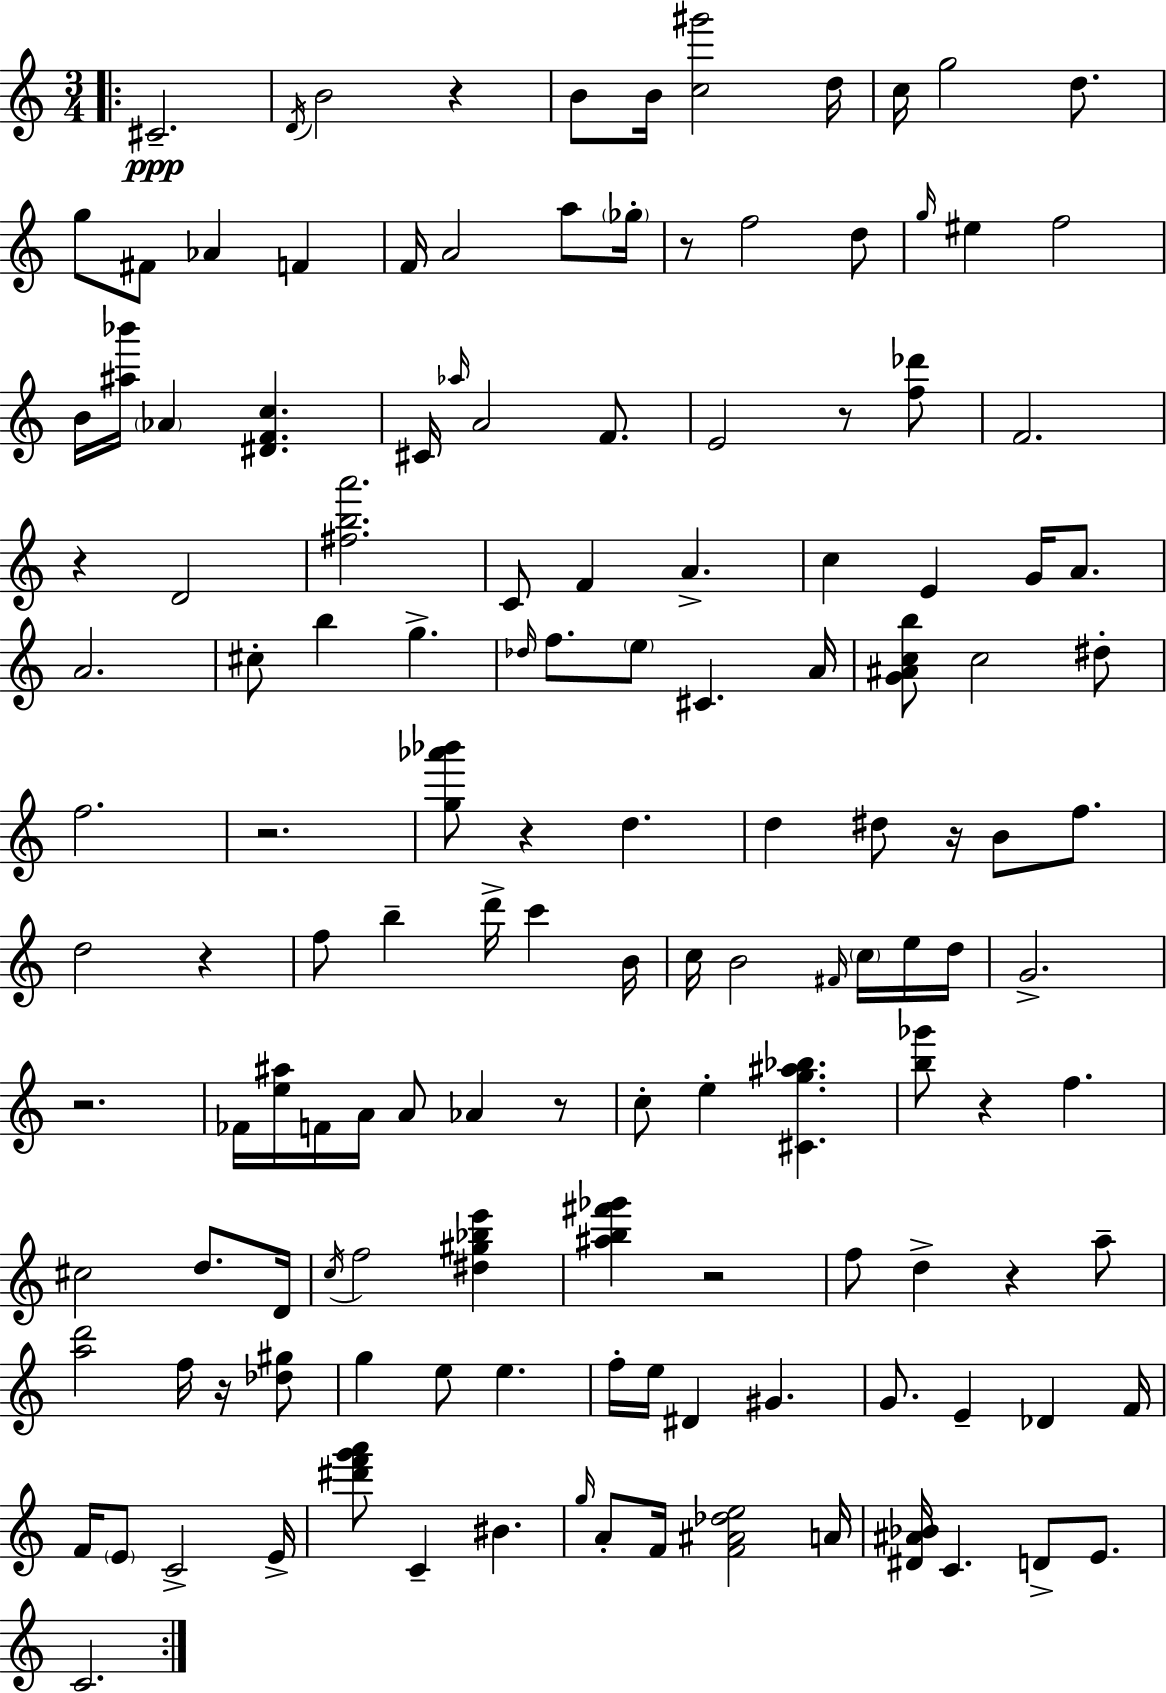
{
  \clef treble
  \numericTimeSignature
  \time 3/4
  \key c \major
  \repeat volta 2 { \bar ".|:" cis'2.--\ppp | \acciaccatura { d'16 } b'2 r4 | b'8 b'16 <c'' gis'''>2 d''16 | c''16 g''2 d''8. | \break g''8 fis'8 aes'4 f'4 | f'16 a'2 a''8 \parenthesize ges''16-. | r8 f''2 d''8 | \grace { g''16 } eis''4 f''2 | \break b'16 <ais'' bes'''>16 \parenthesize aes'4 <dis' f' c''>4. | cis'16 \grace { aes''16 } a'2 f'8. | e'2 r8 <f'' des'''>8 | f'2. | \break r4 d'2 | <fis'' b'' a'''>2. | c'8 f'4 a'4.-> | c''4 e'4 g'16 a'8. | \break a'2. | cis''8-. b''4 g''4.-> | \grace { des''16 } f''8. \parenthesize e''8 cis'4. a'16 | <g' ais' c'' b''>8 c''2 dis''8-. | \break f''2. | r2. | <g'' aes''' bes'''>8 r4 d''4. | d''4 dis''8 r16 b'8 f''8. | \break d''2 r4 | f''8 b''4-- d'''16-> c'''4 b'16 | c''16 b'2 \grace { fis'16 } \parenthesize c''16 e''16 d''16 | g'2.-> | \break r2. | fes'16 <e'' ais''>16 f'16 a'16 a'8 aes'4 r8 | c''8-. e''4-. <cis' g'' ais'' bes''>4. | <b'' ges'''>8 r4 f''4. | \break cis''2 d''8. d'16 | \acciaccatura { c''16 } f''2 <dis'' gis'' bes'' e'''>4 | <ais'' b'' fis''' ges'''>4 r2 | f''8 d''4-> r4 a''8-- | \break <a'' d'''>2 f''16 r16 <des'' gis''>8 | g''4 e''8 e''4. | f''16-. e''16 dis'4 gis'4. | g'8. e'4-- des'4 f'16 | \break f'16 \parenthesize e'8 c'2-> e'16-> | <dis''' f''' g''' a'''>8 c'4-- bis'4. | \grace { g''16 } a'8-. f'16 <f' ais' des'' e''>2 a'16 | <dis' ais' bes'>16 c'4. d'8-> e'8. | \break c'2. | }
}